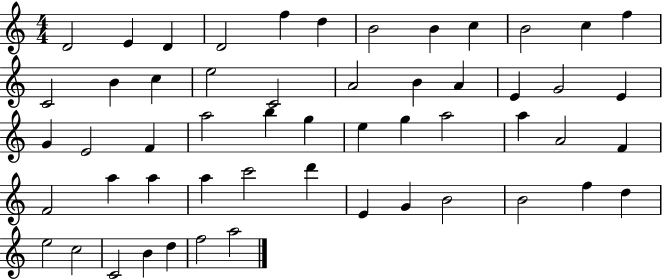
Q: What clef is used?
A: treble